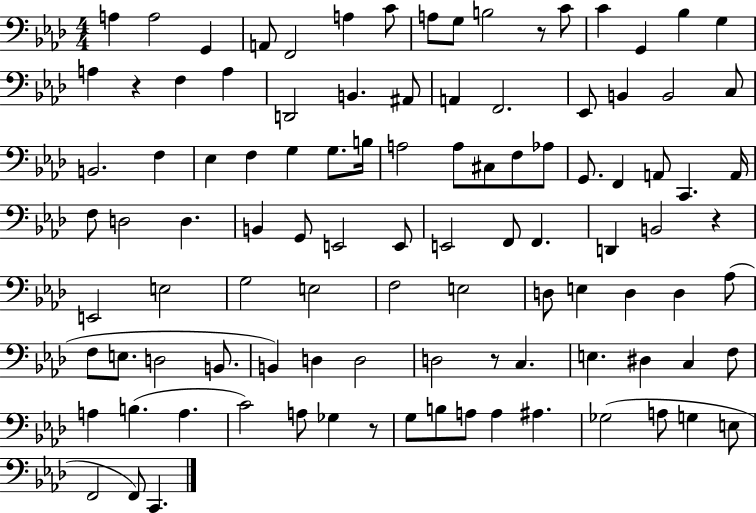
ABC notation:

X:1
T:
M:4/4
L:1/8
K:Ab clef=bass
=A,2 =A,4 G,,2 | =A,, F,,4 =A,2 C | =A, G, =B,4 z C | C2 G,,2 B,2 G,2 |
=A,2 z2 F,2 =A,2 | =D,,4 =B,,3 ^A,, | =A,,2 F,,6 | E,, =B,,2 =B,,4 C, |
=B,,6 F,2 | E,2 F,2 G,2 G,3/2 =B,/2 | =A,4 =A, ^C, F, _A, | G,,3/2 F,,2 =A,, C,,3 =A,,/2 |
F, =D,4 =D,3 | =B,,2 G,, =E,,4 =E,, | =E,,4 F,, F,,3 | =D,,2 =B,,4 z2 |
=E,,4 =E,4 | G,4 =E,4 | F,4 =E,4 | =D, =E,2 =D,2 =D,2 (A, |
F, =E,3/2 =D,4 =B,,3/2 | =B,,2) =D,2 =D,4 | =D,4 z C,3 | =E,3 ^D,2 C,2 F, |
=A,2 (=B,3 =A,3 | C4) =A, _G,2 z | G, =B, =A, =A,2 ^A,3 | (_G,4 =A, =G,2 =E, |
F,,4 F,,) C,,3 |]